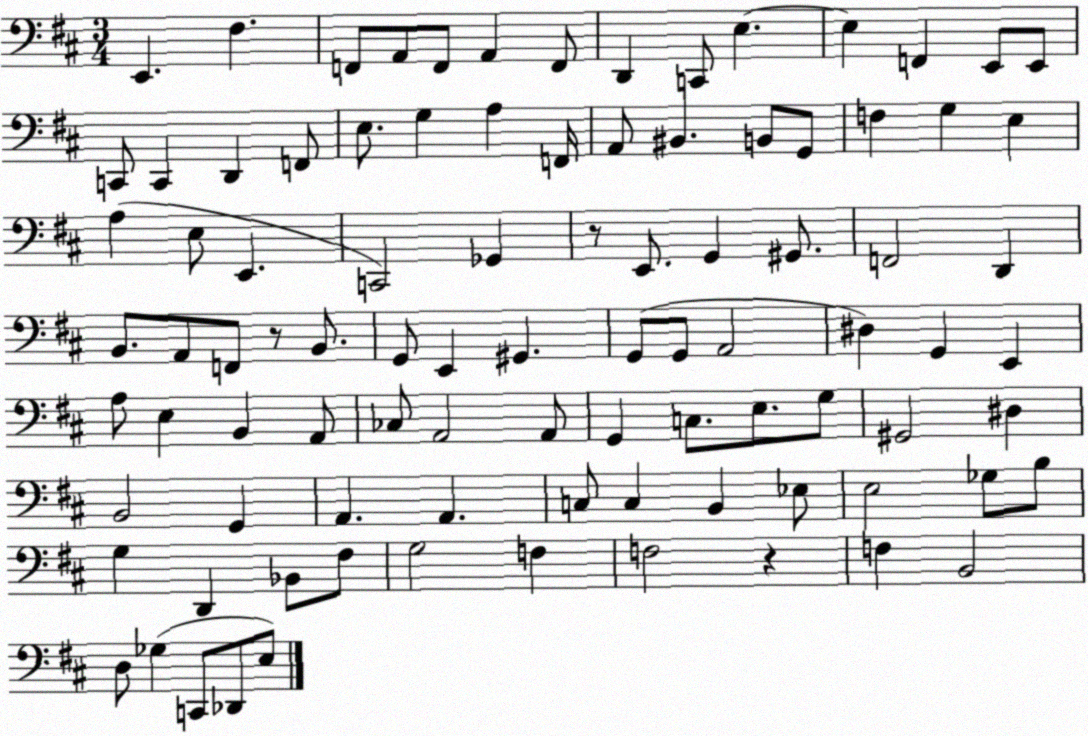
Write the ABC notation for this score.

X:1
T:
M:3/4
L:1/8
K:D clef=bass
E,,3 F,3 | =F,, A,, =F,, A,,2 =F,, | D,,2 =C,, E,3- | E,2 =F,,2 E,, E,, |
=C,, =C,,2 D,,2 =F,, | E,3/2 G,2 A,2 =F,,/2 | A,, ^B,,3 =B,, G,, | =F,2 G,2 E,2 |
(A,2 E, E,,3 | =C,,4) _G,,2 | z E,,3/2 G,,2 ^G,,3/2 | =F,,4 D,,2 |
B,,3/2 A,, =F,, z B,,3/2 | G,, E,,2 ^G,,3 | (G,, G,, A,,4 | ^D,2) G,,2 E,,2 |
A, E,2 B,,2 A,, | _C, A,,4 A,, | G,,2 =C,3/2 E,3/2 G, | ^G,,4 ^D,2 |
B,,4 G,,2 | A,,3 A,,3 | =C, =C,2 B,,2 _E, | E,4 _G, B, |
G,2 D,,2 _B,, F, | G,4 =F,2 | =F,4 z2 | =F,2 B,,4 |
D, (_G,2 =C,, _D,, E,) |]